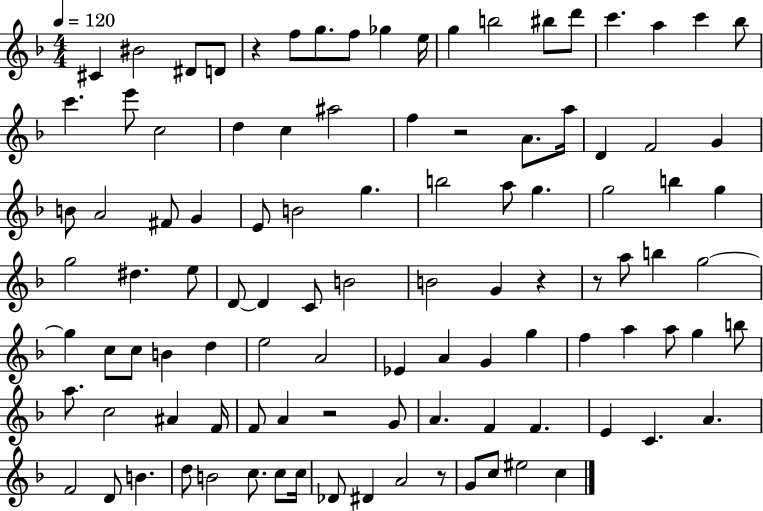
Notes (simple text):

C#4/q B#4/h D#4/e D4/e R/q F5/e G5/e. F5/e Gb5/q E5/s G5/q B5/h B#5/e D6/e C6/q. A5/q C6/q Bb5/e C6/q. E6/e C5/h D5/q C5/q A#5/h F5/q R/h A4/e. A5/s D4/q F4/h G4/q B4/e A4/h F#4/e G4/q E4/e B4/h G5/q. B5/h A5/e G5/q. G5/h B5/q G5/q G5/h D#5/q. E5/e D4/e D4/q C4/e B4/h B4/h G4/q R/q R/e A5/e B5/q G5/h G5/q C5/e C5/e B4/q D5/q E5/h A4/h Eb4/q A4/q G4/q G5/q F5/q A5/q A5/e G5/q B5/e A5/e. C5/h A#4/q F4/s F4/e A4/q R/h G4/e A4/q. F4/q F4/q. E4/q C4/q. A4/q. F4/h D4/e B4/q. D5/e B4/h C5/e. C5/e C5/s Db4/e D#4/q A4/h R/e G4/e C5/e E#5/h C5/q